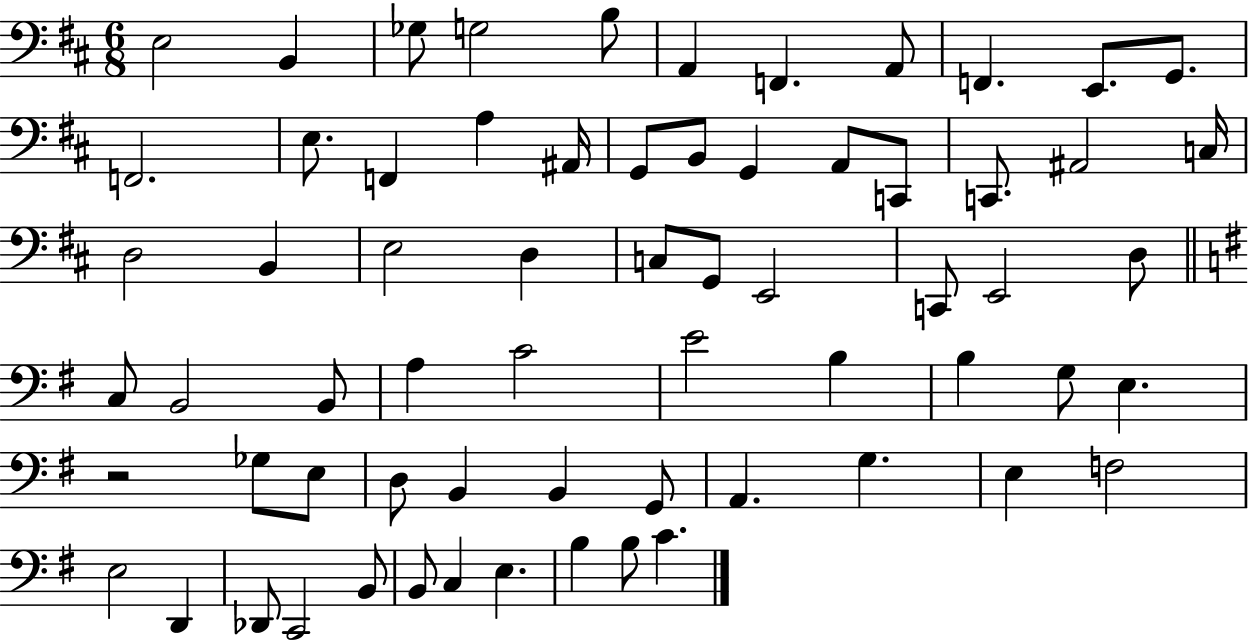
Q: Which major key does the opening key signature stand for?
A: D major